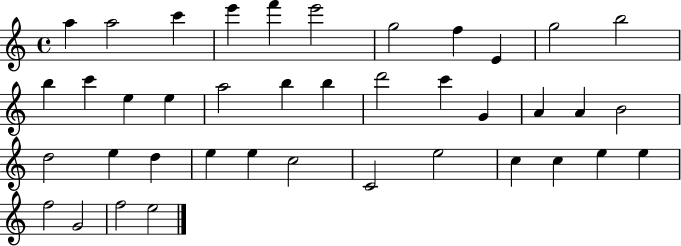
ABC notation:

X:1
T:
M:C
L:1/8
K:C
a2 a4 c'2 | e'2 f'2 e'4 | g4 f2 E2 | g4 b4 |
b2 c'2 e2 e2 | a4 b2 b2 | d'4 c'2 G2 | A2 A2 B4 |
d4 e2 d2 | e2 e2 c4 | C4 e4 | c2 c2 e2 e2 |
f4 G4 | f4 e4 |]